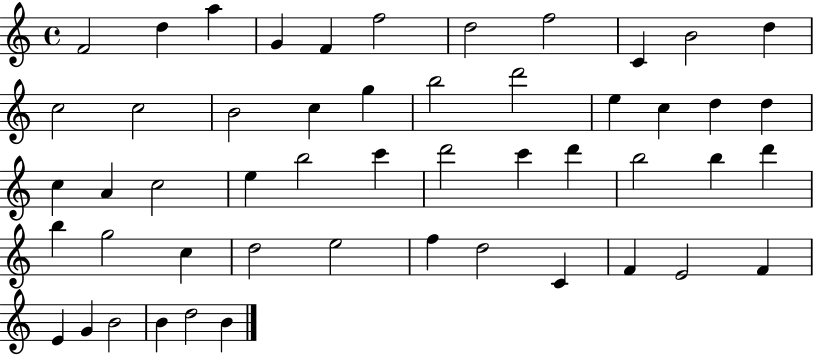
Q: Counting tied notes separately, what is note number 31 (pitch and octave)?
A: D6